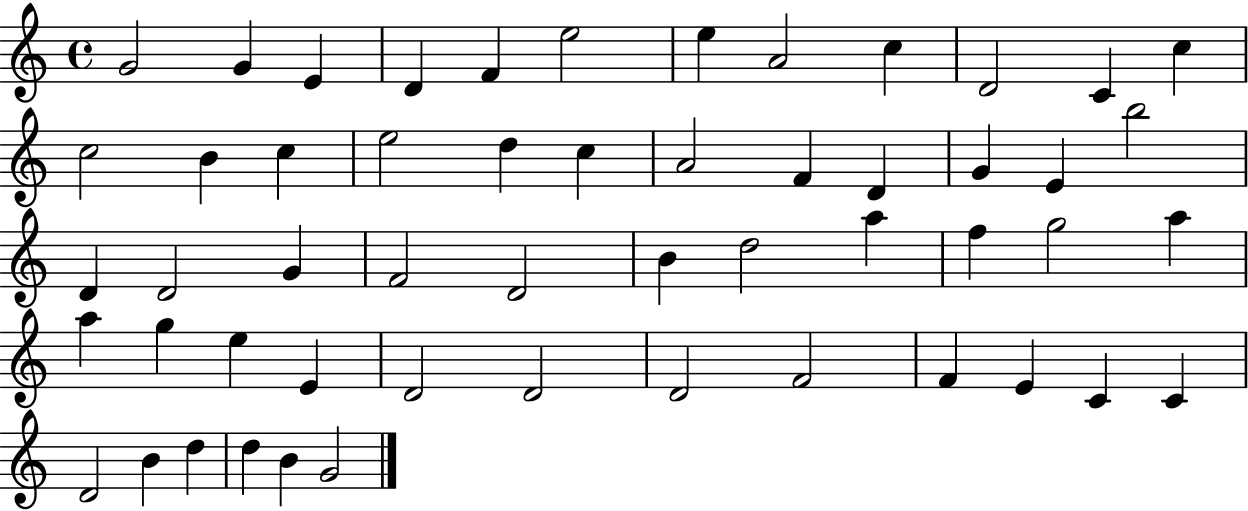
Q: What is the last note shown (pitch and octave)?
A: G4